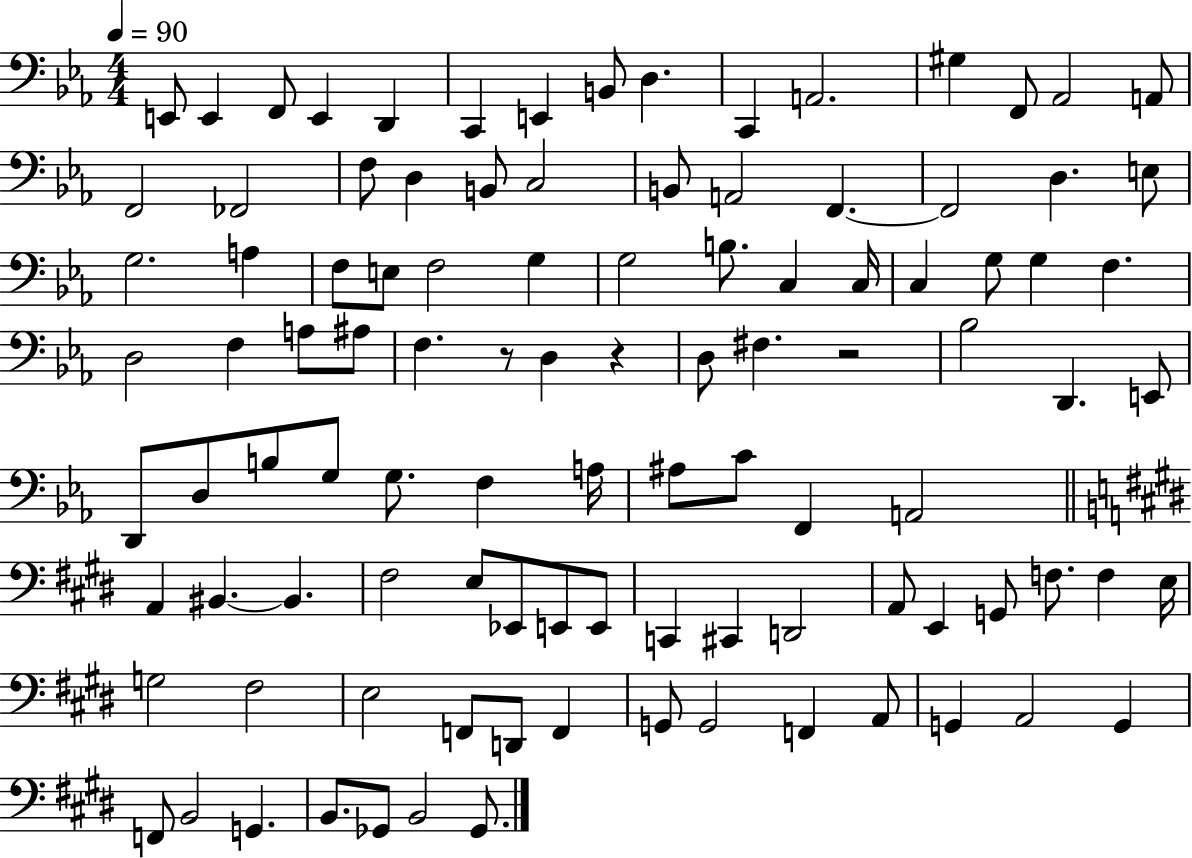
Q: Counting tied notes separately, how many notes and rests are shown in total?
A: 103